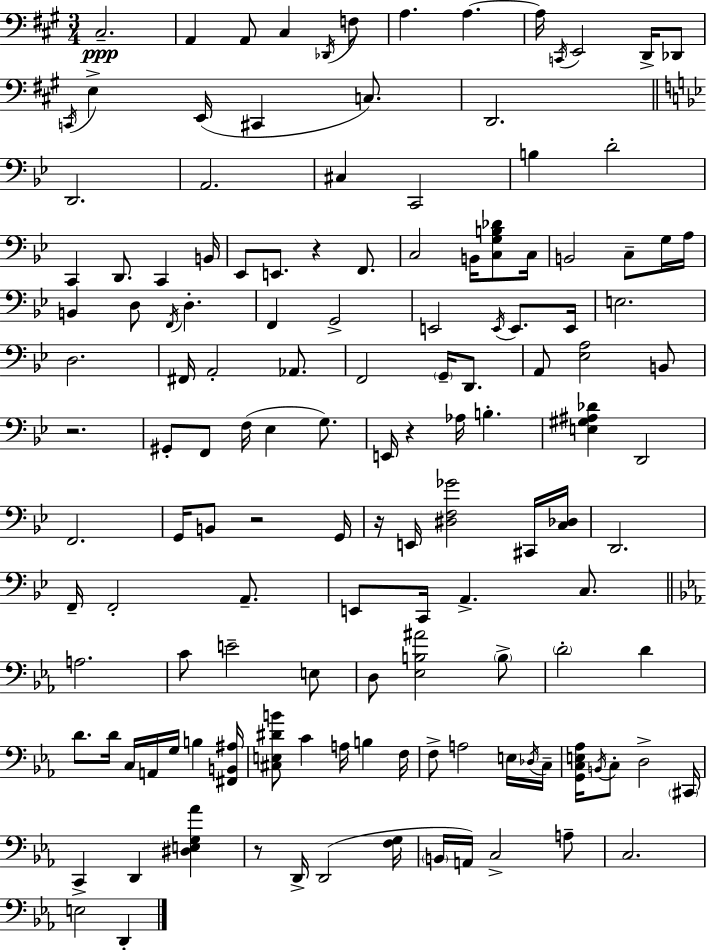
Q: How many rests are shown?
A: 6